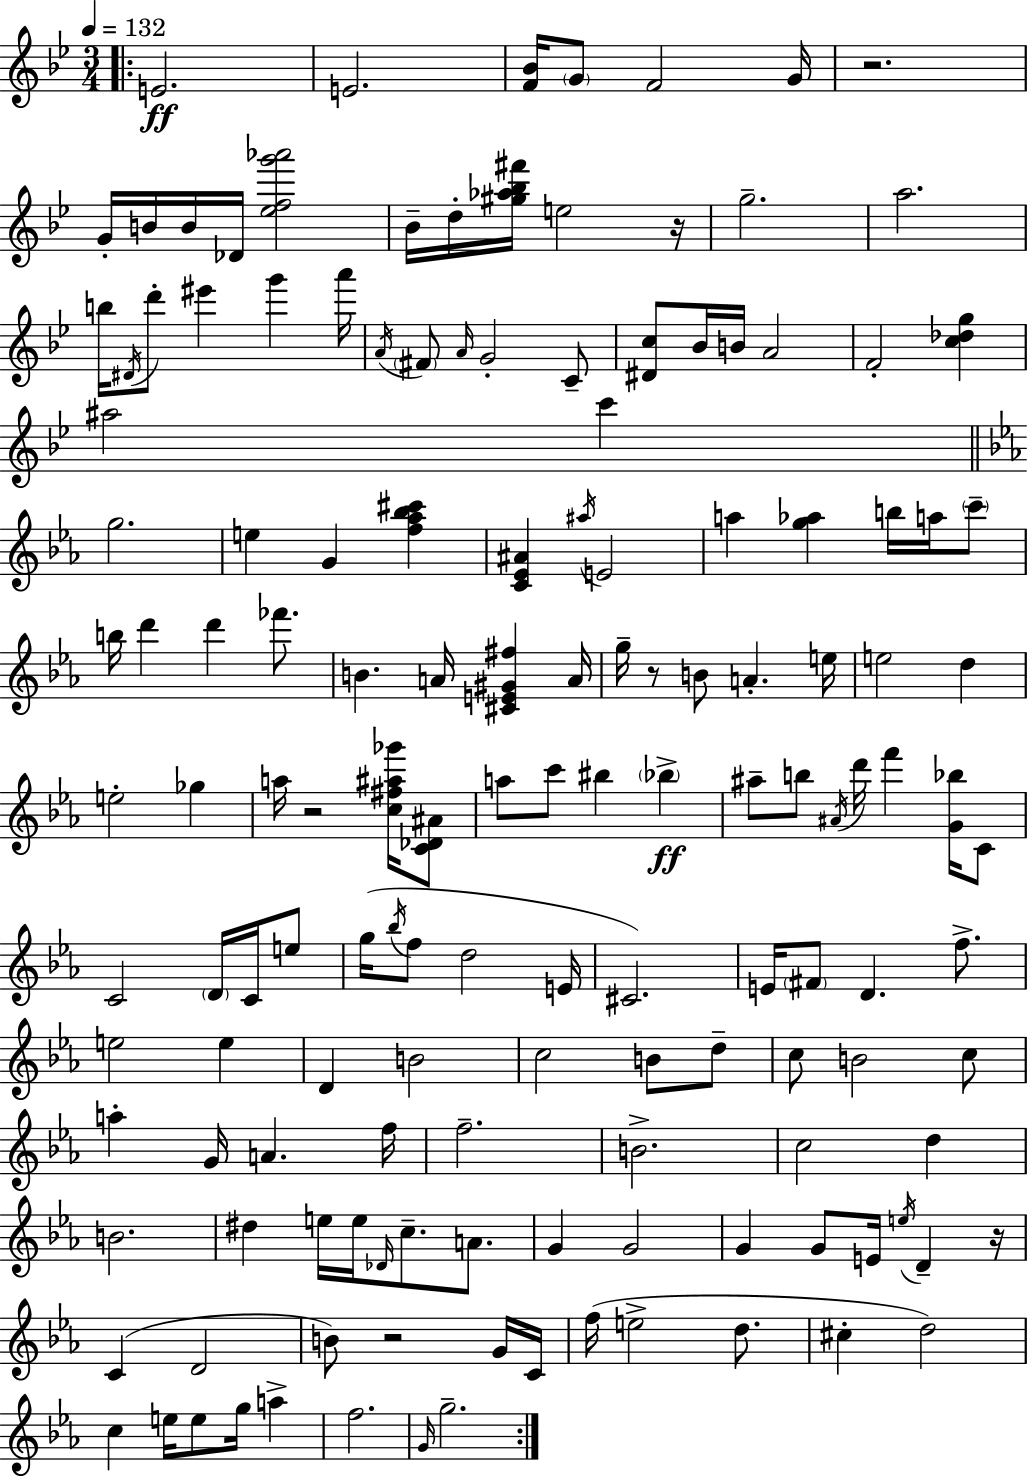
{
  \clef treble
  \numericTimeSignature
  \time 3/4
  \key g \minor
  \tempo 4 = 132
  \repeat volta 2 { \bar ".|:" e'2.\ff | e'2. | <f' bes'>16 \parenthesize g'8 f'2 g'16 | r2. | \break g'16-. b'16 b'16 des'16 <ees'' f'' g''' aes'''>2 | bes'16-- d''16-. <gis'' aes'' bes'' fis'''>16 e''2 r16 | g''2.-- | a''2. | \break b''16 \acciaccatura { dis'16 } d'''8-. eis'''4 g'''4 a'''16 | \acciaccatura { a'16 } \parenthesize fis'8 \grace { a'16 } g'2-. c'8-- | <dis' c''>8 bes'16 b'16 a'2 | f'2-. <c'' des'' g''>4 | \break ais''2 c'''4 | \bar "||" \break \key ees \major g''2. | e''4 g'4 <f'' aes'' bes'' cis'''>4 | <c' ees' ais'>4 \acciaccatura { ais''16 } e'2 | a''4 <g'' aes''>4 b''16 a''16 \parenthesize c'''8-- | \break b''16 d'''4 d'''4 fes'''8. | b'4. a'16 <cis' e' gis' fis''>4 a'16 | g''16-- r8 b'8 a'4.-. e''16 | e''2 d''4 | \break e''2-. ges''4 | a''16 r2 <c'' fis'' ais'' ges'''>16 <c' des' ais'>8 | a''8 c'''8 bis''4 \parenthesize bes''4->\ff | ais''8-- b''8 \acciaccatura { ais'16 } d'''16 f'''4 <g' bes''>16 c'8 | \break c'2 \parenthesize d'16 c'16 e''8 | g''16( \acciaccatura { bes''16 } f''8 d''2 e'16 | cis'2.) | e'16 \parenthesize fis'8 d'4. f''8.-> | \break e''2 e''4 | d'4 b'2 | c''2 b'8 d''8-- | c''8 b'2 c''8 | \break a''4-. g'16 a'4. f''16 | f''2.-- | b'2.-> | c''2 d''4 | \break b'2. | dis''4 e''16 e''16 \grace { des'16 } c''8.-- a'8. | g'4 g'2 | g'4 g'8 e'16 \acciaccatura { e''16 } d'4-- r16 | \break c'4( d'2 | b'8) r2 g'16 c'16 | f''16( e''2-> d''8. | cis''4-. d''2) | \break c''4 e''16 e''8 g''16 a''4-> | f''2. | \grace { g'16 } g''2.-- | }
}